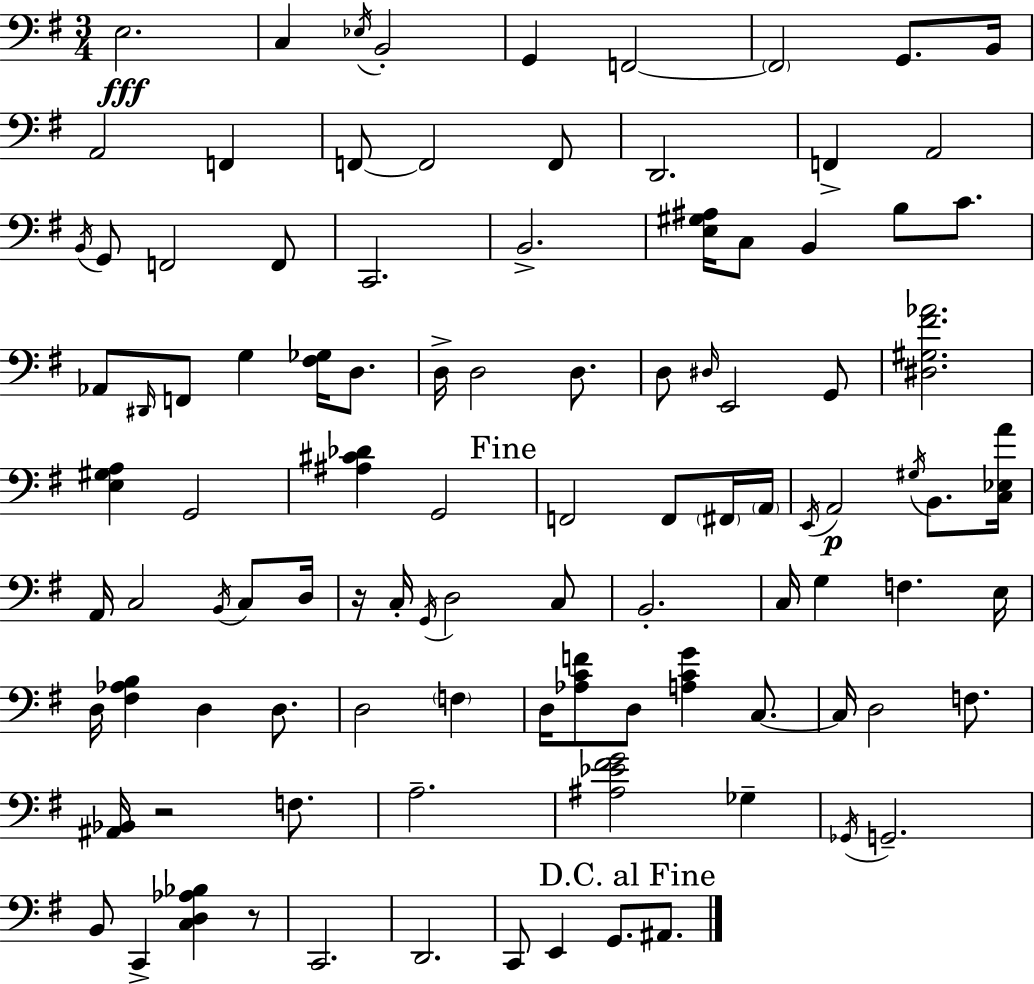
{
  \clef bass
  \numericTimeSignature
  \time 3/4
  \key g \major
  e2.\fff | c4 \acciaccatura { ees16 } b,2-. | g,4 f,2~ | \parenthesize f,2 g,8. b,16 | \break a,2 f,4 | f,8~ f,2 f,8 | d,2. | f,4-> a,2 | \break \acciaccatura { b,16 } g,8 f,2 f,8 | c,2. | b,2.-> | <e gis ais>16 c8 b,4 b8 c'8. | \break aes,8 \grace { dis,16 } f,8 g4 <fis ges>16 d8. | d16-> d2 d8. | d8 \grace { dis16 } e,2 g,8 | <dis gis fis' aes'>2. | \break <e gis a>4 g,2 | <ais cis' des'>4 g,2 | \once \override Score.RehearsalMark.break-visibility = #begin-of-line-invisible \once \override Score.RehearsalMark.self-alignment-X = #RIGHT \mark "Fine" f,2 f,8 \parenthesize fis,16 \parenthesize a,16 | \acciaccatura { e,16 } a,2\p \acciaccatura { gis16 } b,8. <c ees a'>16 | \break a,16 c2 \acciaccatura { b,16 } c8 d16 | r16 c16-. \acciaccatura { g,16 } d2 c8 | b,2.-. | c16 g4 f4. e16 | \break d16 <fis aes b>4 d4 d8. | d2 \parenthesize f4 | d16 <aes c' f'>8 d8 <a c' g'>4 c8.~ | c16 d2 f8. | \break <ais, bes,>16 r2 f8. | a2.-- | <ais ees' fis' g'>2 ges4-- | \acciaccatura { ges,16 } g,2.-- | \break b,8 c,4-> <c d aes bes>4 r8 | c,2. | d,2. | c,8 e,4 g,8. ais,8. | \break \once \override Score.RehearsalMark.break-visibility = #begin-of-line-invisible \once \override Score.RehearsalMark.self-alignment-X = #RIGHT \mark "D.C. al Fine" \bar "|."
}